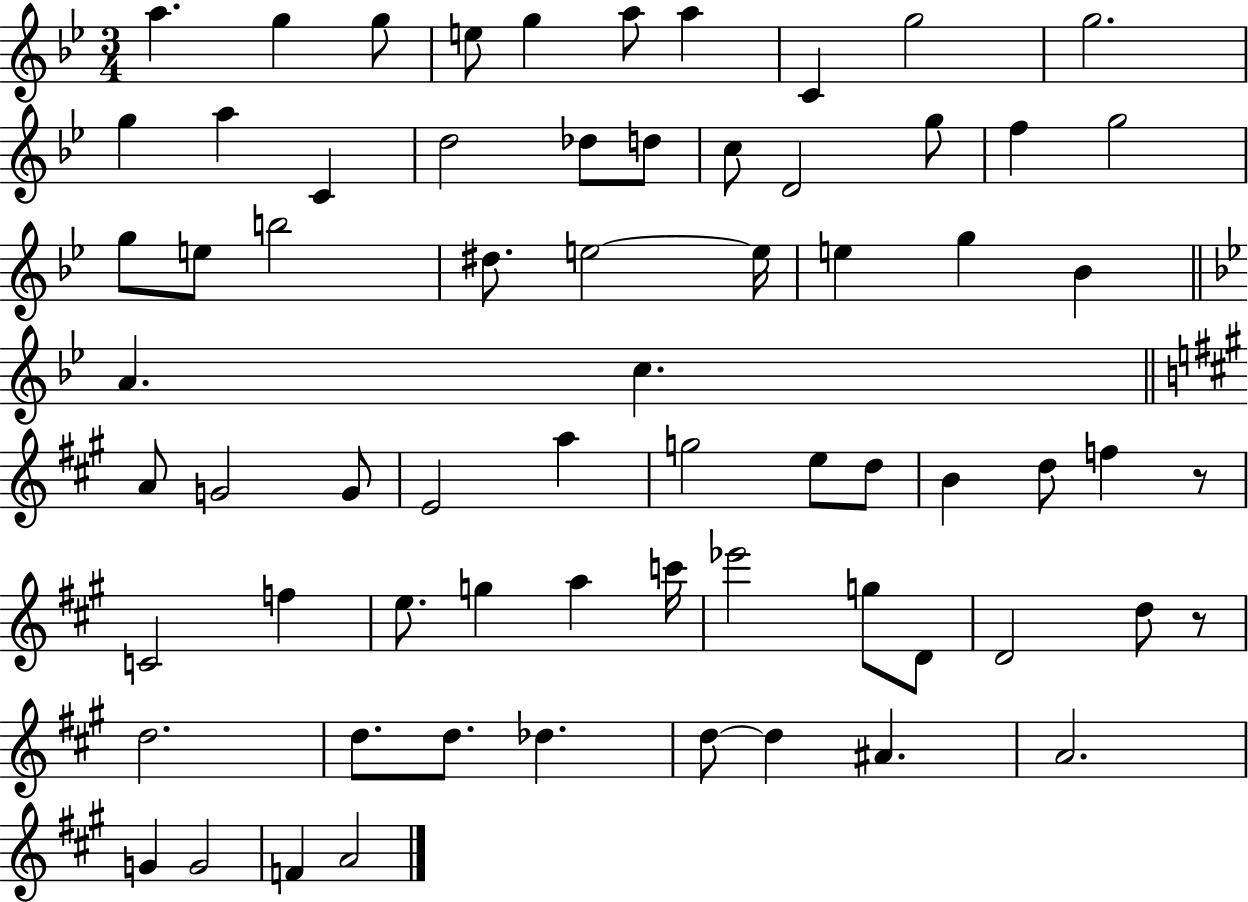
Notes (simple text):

A5/q. G5/q G5/e E5/e G5/q A5/e A5/q C4/q G5/h G5/h. G5/q A5/q C4/q D5/h Db5/e D5/e C5/e D4/h G5/e F5/q G5/h G5/e E5/e B5/h D#5/e. E5/h E5/s E5/q G5/q Bb4/q A4/q. C5/q. A4/e G4/h G4/e E4/h A5/q G5/h E5/e D5/e B4/q D5/e F5/q R/e C4/h F5/q E5/e. G5/q A5/q C6/s Eb6/h G5/e D4/e D4/h D5/e R/e D5/h. D5/e. D5/e. Db5/q. D5/e D5/q A#4/q. A4/h. G4/q G4/h F4/q A4/h